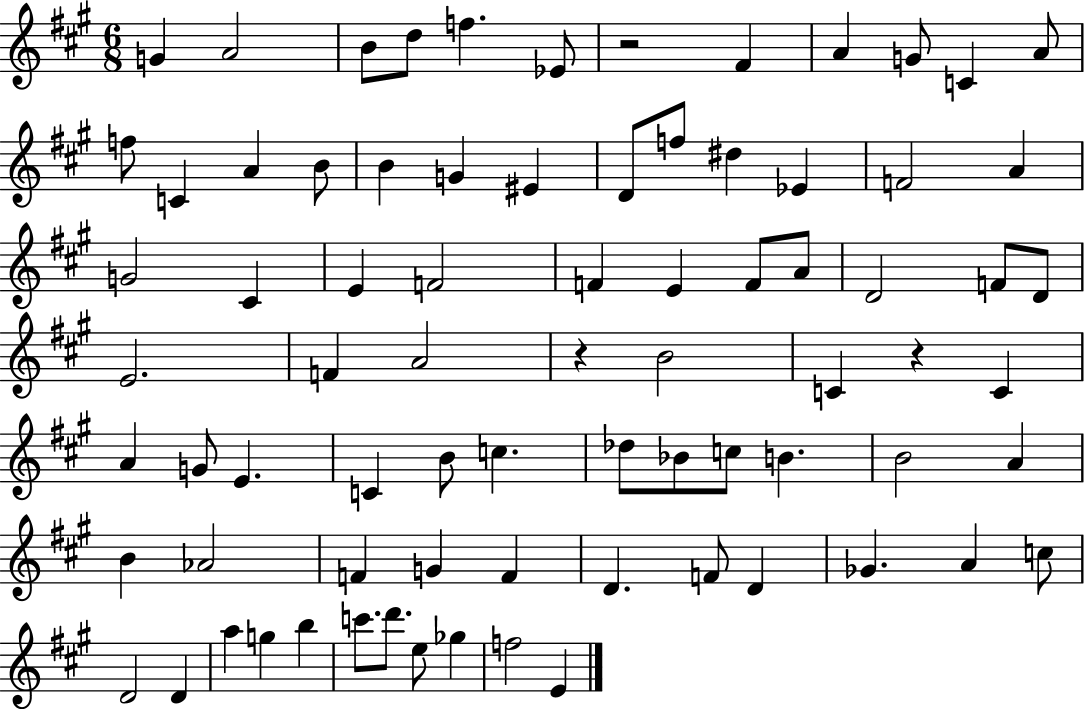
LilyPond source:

{
  \clef treble
  \numericTimeSignature
  \time 6/8
  \key a \major
  g'4 a'2 | b'8 d''8 f''4. ees'8 | r2 fis'4 | a'4 g'8 c'4 a'8 | \break f''8 c'4 a'4 b'8 | b'4 g'4 eis'4 | d'8 f''8 dis''4 ees'4 | f'2 a'4 | \break g'2 cis'4 | e'4 f'2 | f'4 e'4 f'8 a'8 | d'2 f'8 d'8 | \break e'2. | f'4 a'2 | r4 b'2 | c'4 r4 c'4 | \break a'4 g'8 e'4. | c'4 b'8 c''4. | des''8 bes'8 c''8 b'4. | b'2 a'4 | \break b'4 aes'2 | f'4 g'4 f'4 | d'4. f'8 d'4 | ges'4. a'4 c''8 | \break d'2 d'4 | a''4 g''4 b''4 | c'''8. d'''8. e''8 ges''4 | f''2 e'4 | \break \bar "|."
}